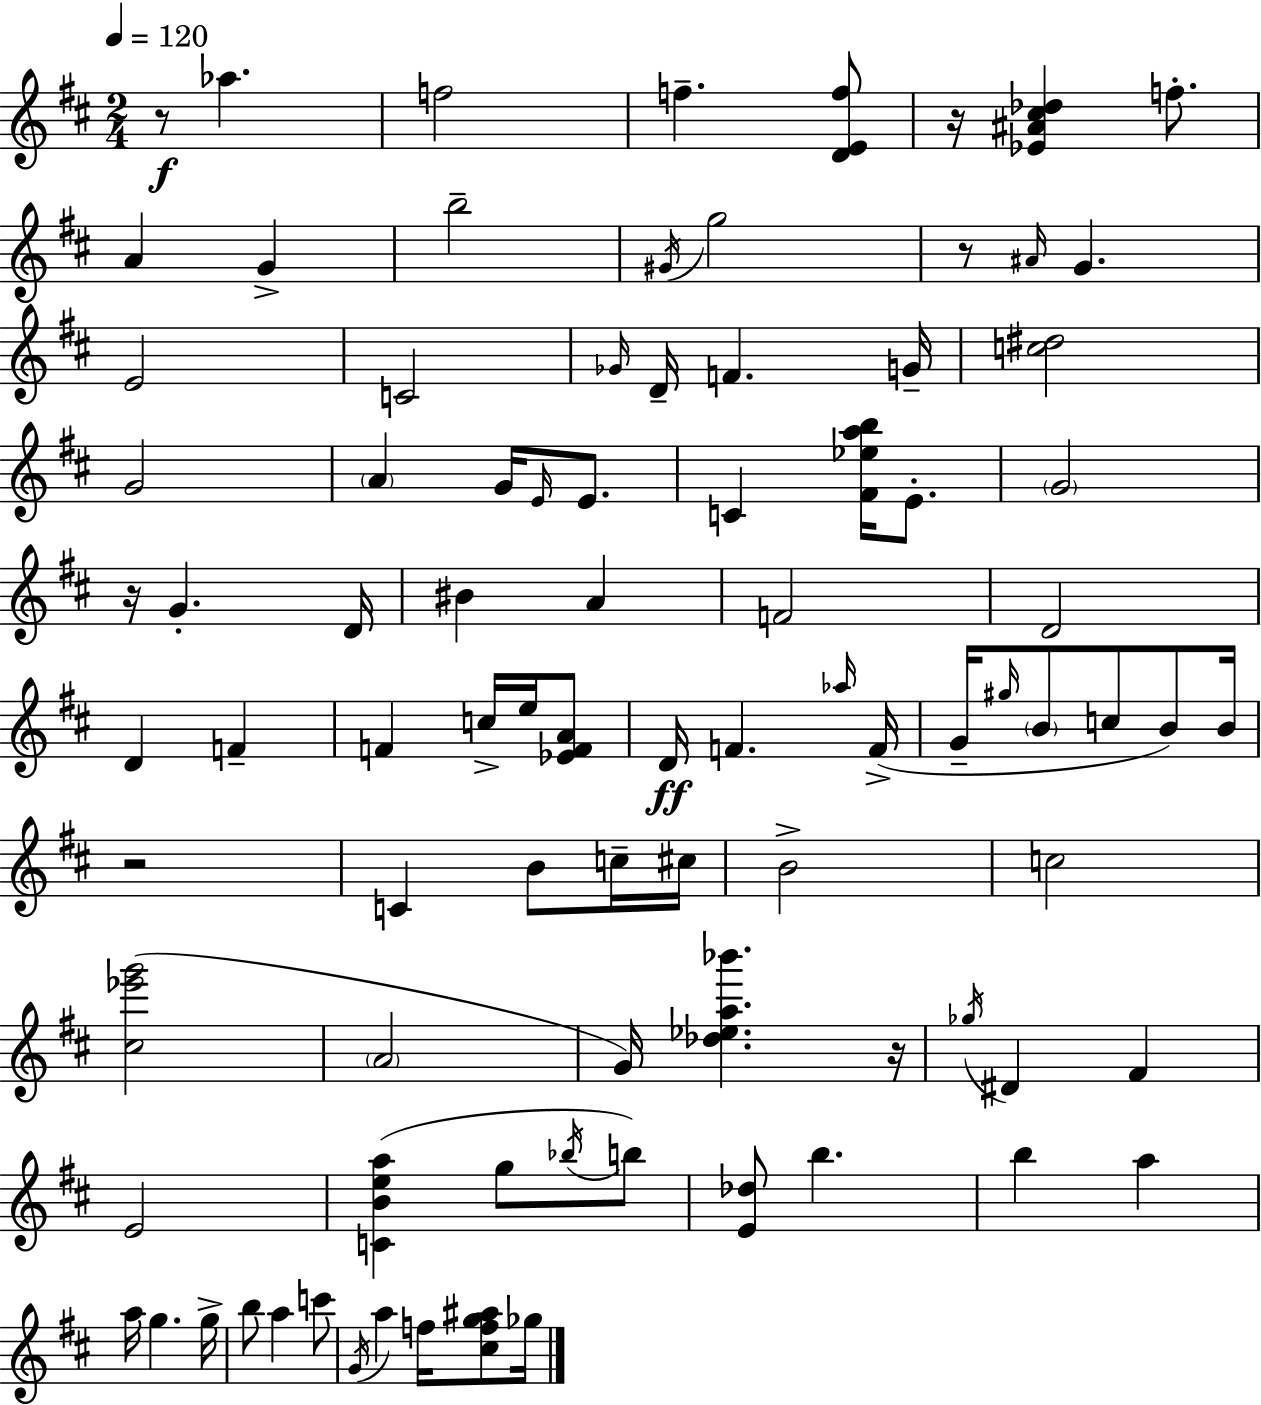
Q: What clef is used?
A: treble